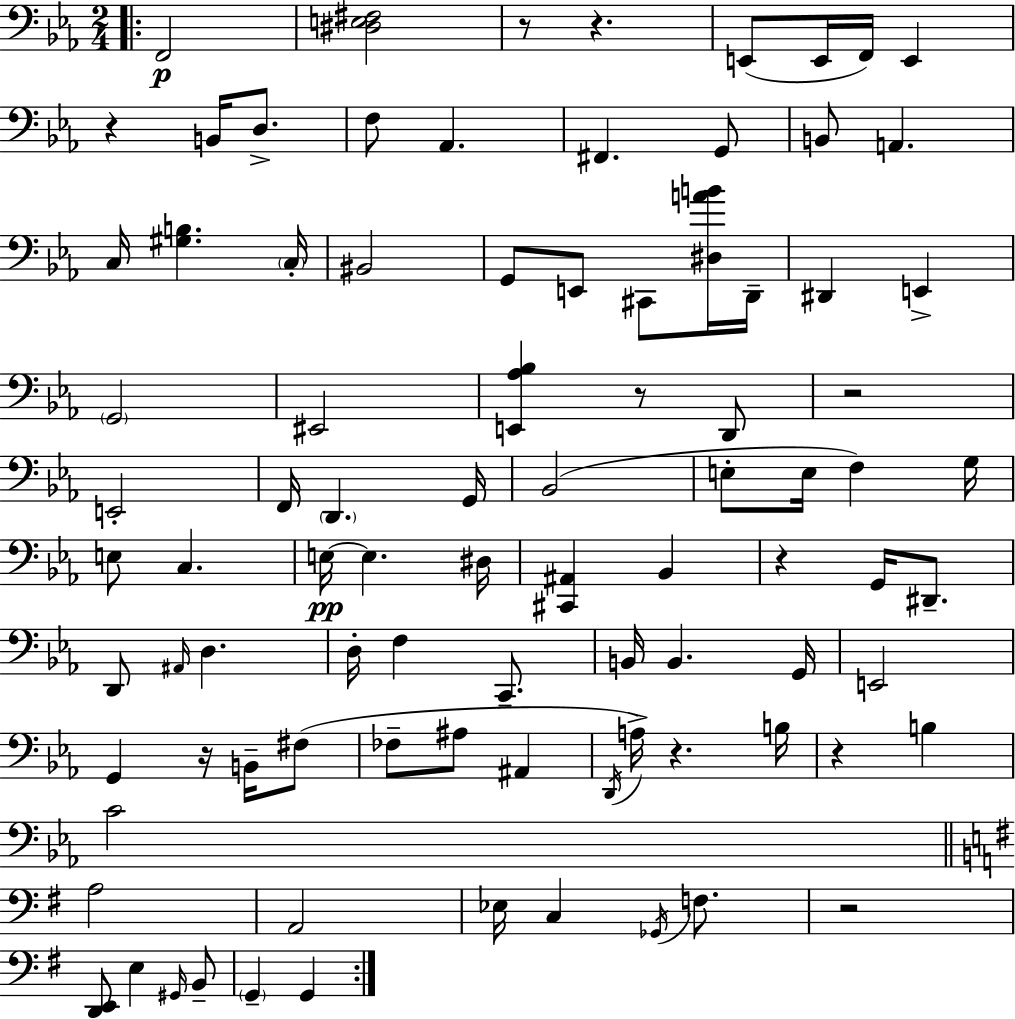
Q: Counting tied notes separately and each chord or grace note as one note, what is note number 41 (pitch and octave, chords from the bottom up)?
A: E3